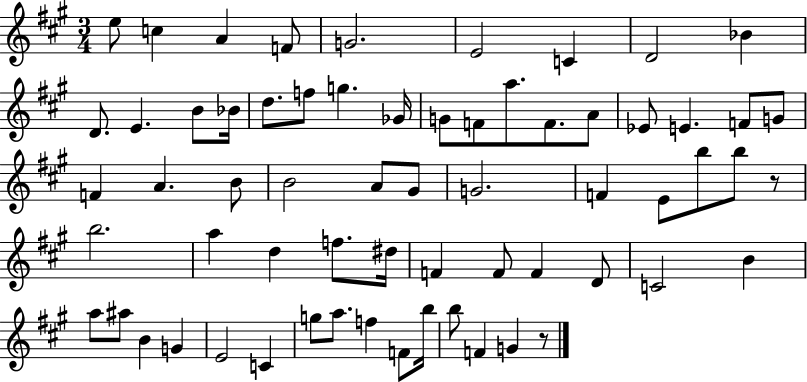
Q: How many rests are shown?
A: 2